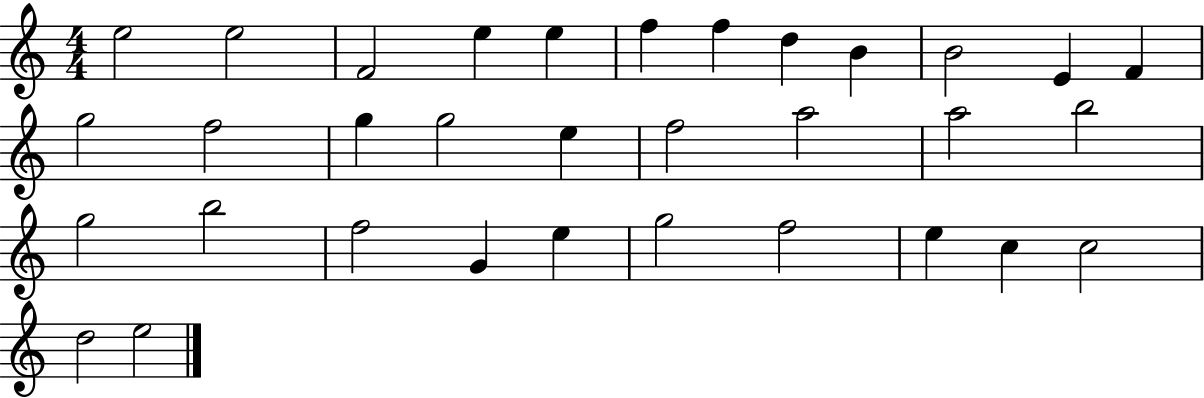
E5/h E5/h F4/h E5/q E5/q F5/q F5/q D5/q B4/q B4/h E4/q F4/q G5/h F5/h G5/q G5/h E5/q F5/h A5/h A5/h B5/h G5/h B5/h F5/h G4/q E5/q G5/h F5/h E5/q C5/q C5/h D5/h E5/h